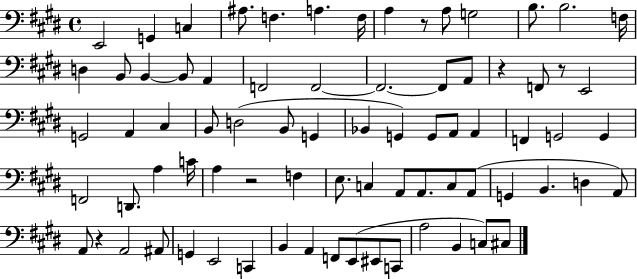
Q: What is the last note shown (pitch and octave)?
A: C#3